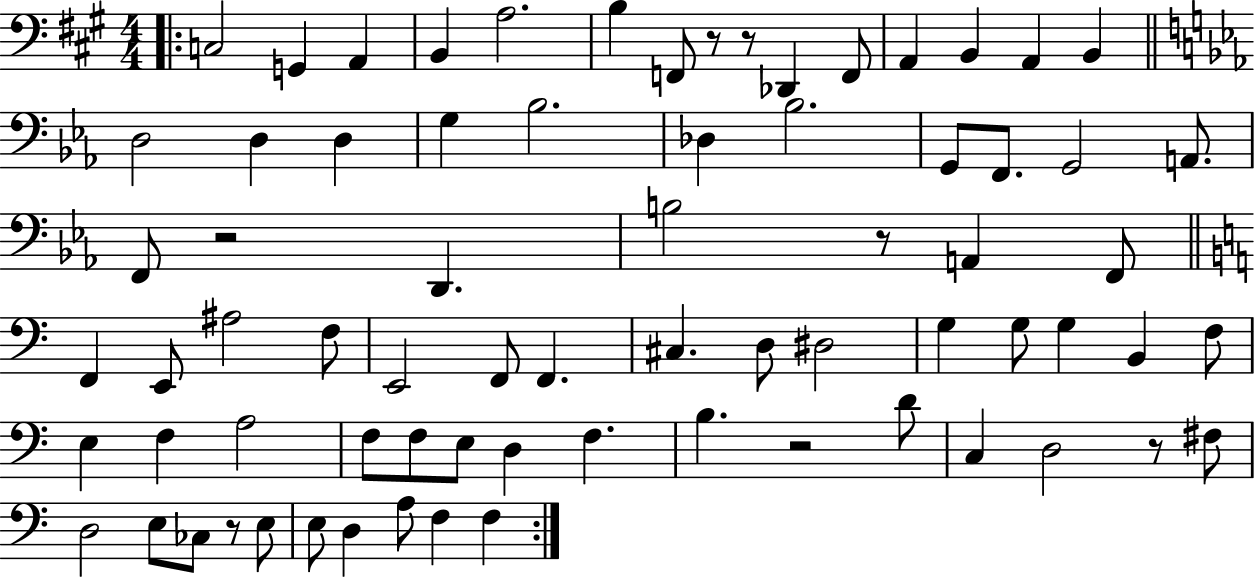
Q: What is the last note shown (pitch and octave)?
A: F3